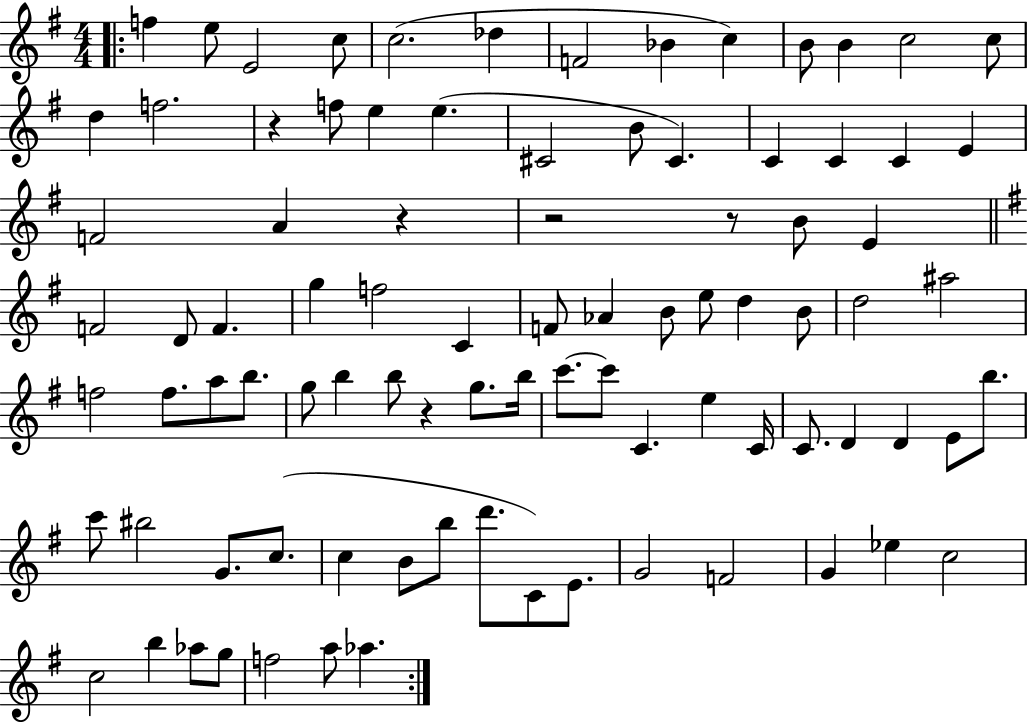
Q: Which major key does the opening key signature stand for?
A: G major